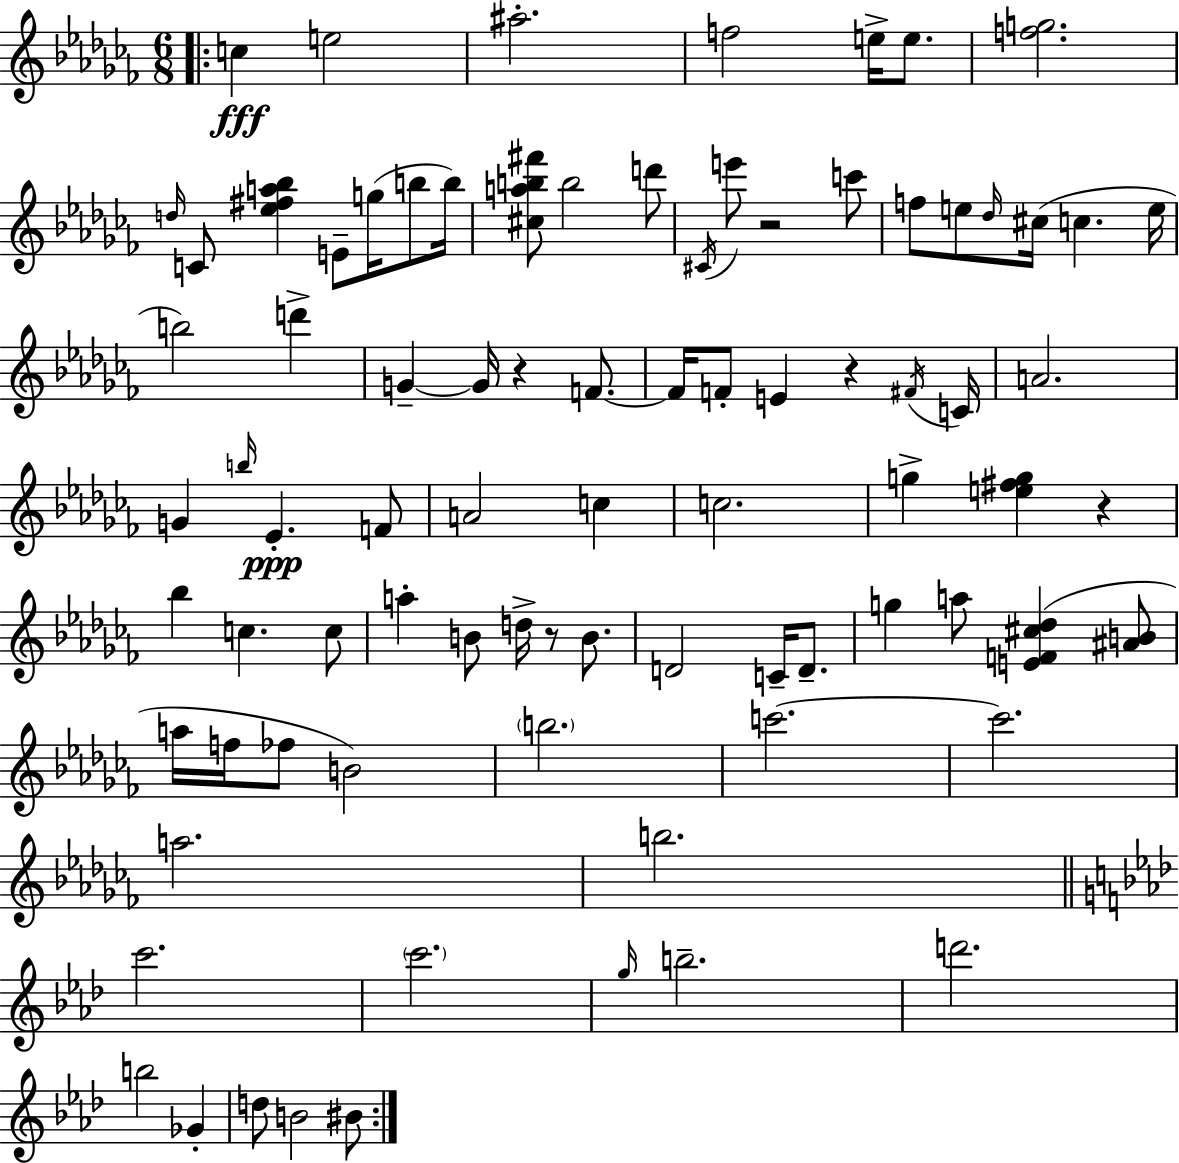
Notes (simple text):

C5/q E5/h A#5/h. F5/h E5/s E5/e. [F5,G5]/h. {D5/s} C4/e [Eb5,F#5,A5,Bb5]/q E4/e G5/s B5/e B5/s [C#5,A5,B5,F#6]/e B5/h D6/e {C#4/s} E6/e R/h C6/e F5/e E5/e {Db5/s} C#5/s C5/q. E5/s B5/h D6/q G4/q G4/s R/q F4/e. F4/s F4/e E4/q R/q {F#4/s} C4/s A4/h. G4/q {B5/s} Eb4/q. F4/e A4/h C5/q C5/h. G5/q [E5,F#5,G5]/q R/q Bb5/q C5/q. C5/e A5/q B4/e D5/s R/e B4/e. D4/h C4/s D4/e. G5/q A5/e [E4,F4,C#5,Db5]/q [A#4,B4]/e A5/s F5/s Fb5/e B4/h B5/h. C6/h. C6/h. A5/h. B5/h. C6/h. C6/h. {G5/s} B5/h. D6/h. B5/h Gb4/q D5/e B4/h B#4/e